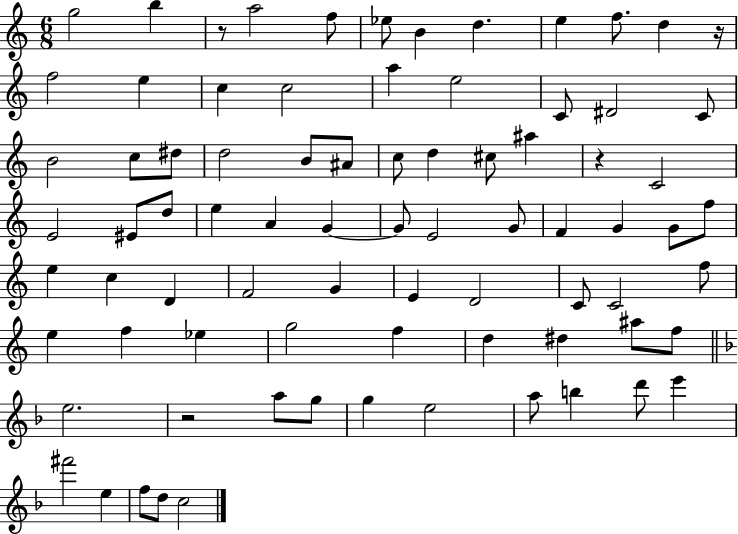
{
  \clef treble
  \numericTimeSignature
  \time 6/8
  \key c \major
  g''2 b''4 | r8 a''2 f''8 | ees''8 b'4 d''4. | e''4 f''8. d''4 r16 | \break f''2 e''4 | c''4 c''2 | a''4 e''2 | c'8 dis'2 c'8 | \break b'2 c''8 dis''8 | d''2 b'8 ais'8 | c''8 d''4 cis''8 ais''4 | r4 c'2 | \break e'2 eis'8 d''8 | e''4 a'4 g'4~ | g'8 e'2 g'8 | f'4 g'4 g'8 f''8 | \break e''4 c''4 d'4 | f'2 g'4 | e'4 d'2 | c'8 c'2 f''8 | \break e''4 f''4 ees''4 | g''2 f''4 | d''4 dis''4 ais''8 f''8 | \bar "||" \break \key f \major e''2. | r2 a''8 g''8 | g''4 e''2 | a''8 b''4 d'''8 e'''4 | \break fis'''2 e''4 | f''8 d''8 c''2 | \bar "|."
}